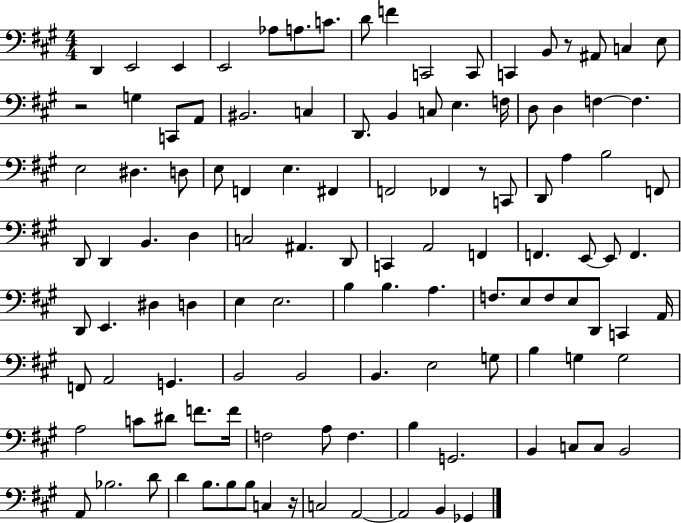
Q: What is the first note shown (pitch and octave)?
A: D2